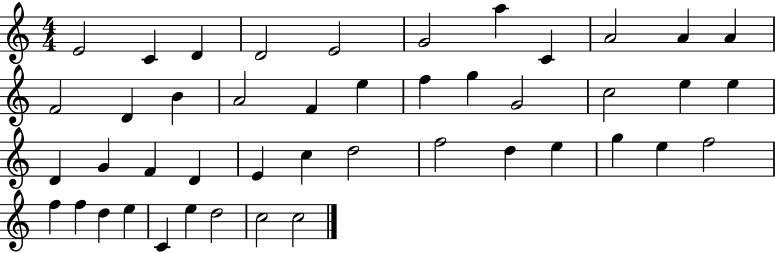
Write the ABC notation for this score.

X:1
T:
M:4/4
L:1/8
K:C
E4 C2 D2 | D4 E4 | G4 a2 C2 | A4 A2 A2 |
F4 D2 B2 | A4 F2 e2 | f2 g2 G4 | c4 e2 e2 |
D2 G2 F2 D2 | E2 c2 d4 | f4 d2 e2 | g2 e2 f4 |
f2 f2 d2 e2 | C2 e2 d4 | c4 c4 |]